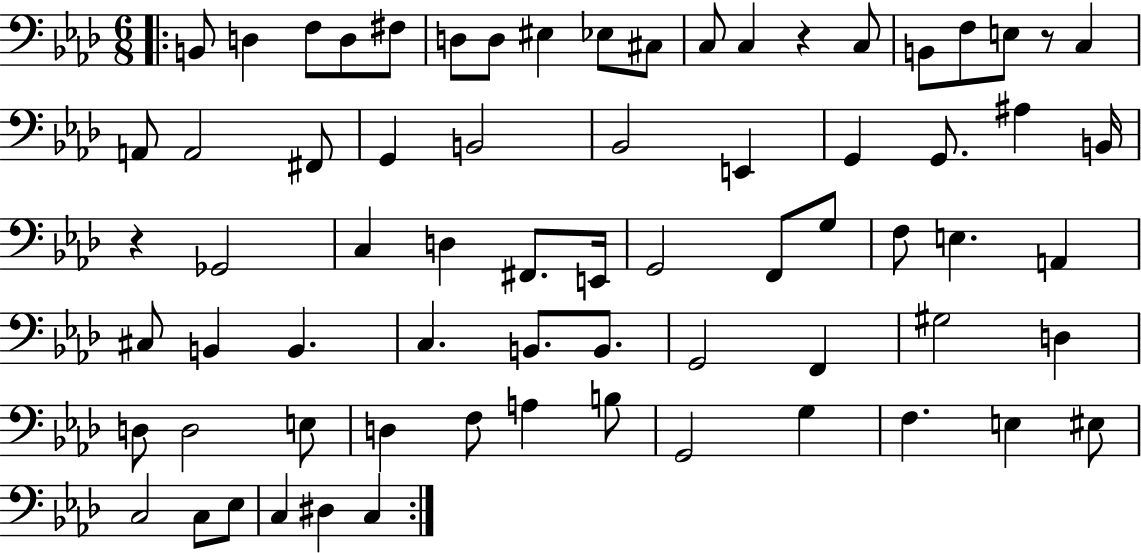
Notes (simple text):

B2/e D3/q F3/e D3/e F#3/e D3/e D3/e E#3/q Eb3/e C#3/e C3/e C3/q R/q C3/e B2/e F3/e E3/e R/e C3/q A2/e A2/h F#2/e G2/q B2/h Bb2/h E2/q G2/q G2/e. A#3/q B2/s R/q Gb2/h C3/q D3/q F#2/e. E2/s G2/h F2/e G3/e F3/e E3/q. A2/q C#3/e B2/q B2/q. C3/q. B2/e. B2/e. G2/h F2/q G#3/h D3/q D3/e D3/h E3/e D3/q F3/e A3/q B3/e G2/h G3/q F3/q. E3/q E#3/e C3/h C3/e Eb3/e C3/q D#3/q C3/q